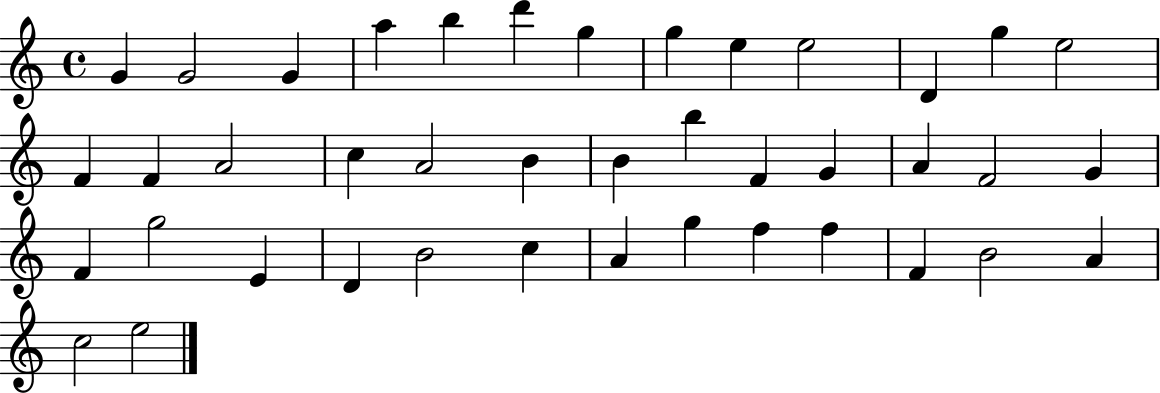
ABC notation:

X:1
T:
M:C
L:1/8
K:C
G2 G4 G2 | a2 b2 d'2 g2 | g2 e2 e4 | D2 g2 e4 |
F2 F2 A4 | c2 A4 B2 | B2 b2 F2 G2 | A2 F4 G2 |
F2 g4 E2 | D2 B4 c2 | A2 g2 f2 f2 | F2 B4 A2 |
c4 e4 |]